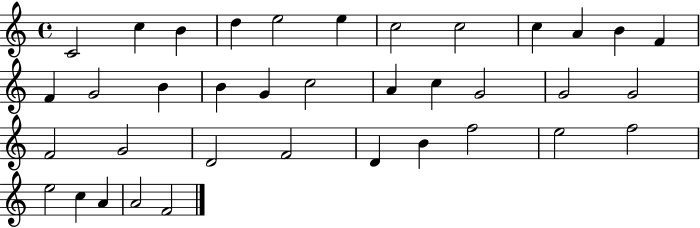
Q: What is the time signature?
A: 4/4